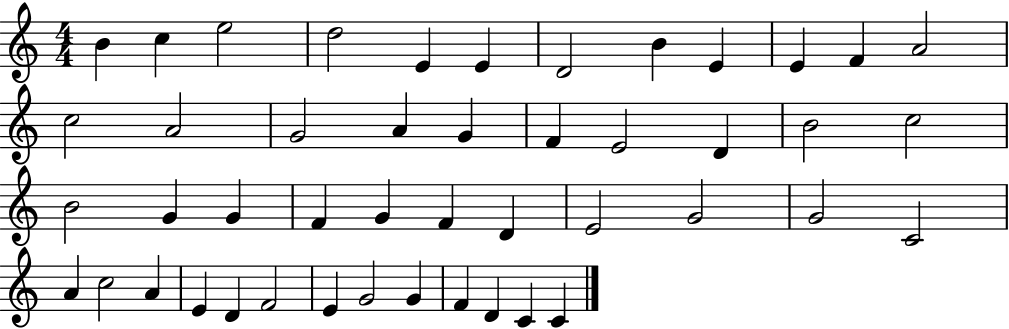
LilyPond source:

{
  \clef treble
  \numericTimeSignature
  \time 4/4
  \key c \major
  b'4 c''4 e''2 | d''2 e'4 e'4 | d'2 b'4 e'4 | e'4 f'4 a'2 | \break c''2 a'2 | g'2 a'4 g'4 | f'4 e'2 d'4 | b'2 c''2 | \break b'2 g'4 g'4 | f'4 g'4 f'4 d'4 | e'2 g'2 | g'2 c'2 | \break a'4 c''2 a'4 | e'4 d'4 f'2 | e'4 g'2 g'4 | f'4 d'4 c'4 c'4 | \break \bar "|."
}